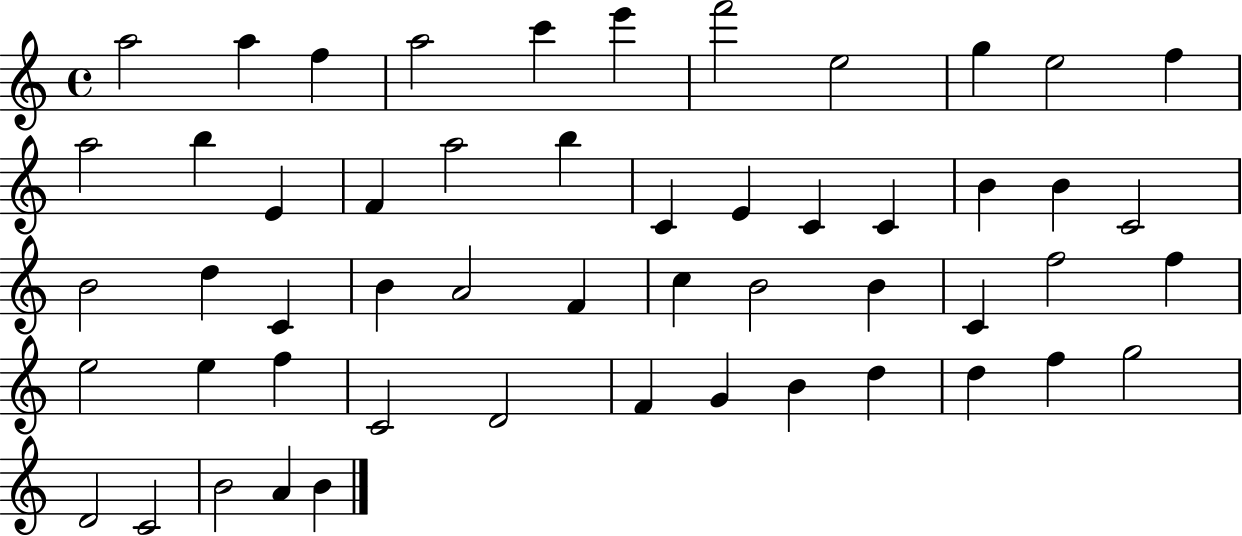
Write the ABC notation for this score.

X:1
T:
M:C
L:1/8
K:C
a4 a2 f2 | a4 c'2 e'2 | f'4 e4 | g2 e4 f2 |
a4 b2 E2 | F2 a4 b2 | C2 E2 C2 C2 | B2 B2 C4 |
B4 d2 C2 | B2 A4 F2 | c2 B4 B2 | C2 f4 f2 |
e4 e2 f2 | C4 D4 | F2 G2 B2 d2 | d2 f2 g4 |
D4 C4 | B4 A2 B2 |]